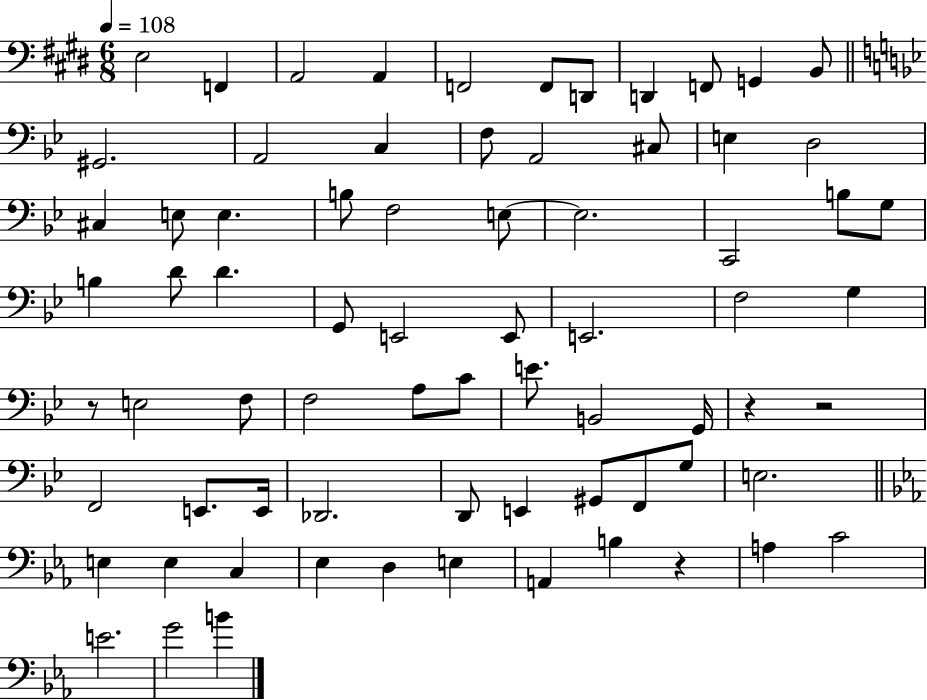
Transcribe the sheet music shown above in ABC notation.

X:1
T:
M:6/8
L:1/8
Q:1/4=108
K:E clef=bass
E,4 =F,,2 | A,,4 A,,2 | =F,,4 =F,, =D,, | =D,,2 =F,, =G,,2 B,, ||
K:Bb clef=bass
^G,,6 | A,,4 C,2 | F, A,,4 ^C, | =E,2 D,4 |
^C,2 =E, =E,3 | =B, F,4 =E,- | =E,6 | C,,4 =B, G, |
=B,2 D D3 | G,, =E,,4 =E,, | =E,,6 | F,4 G,2 |
z =E,4 F, | F,4 A, C | =E3/2 =B,,4 G,,/2 | z2 z4 |
F,,4 =E,,3/2 =E,,/2 | _D,,6 | D,, =E,,2 ^G,, F,, =G, | =E,6 ||
K:Eb clef=bass
=E,2 =E,2 C,2 | E,2 D,2 =E,2 | =A,,2 =B,2 z2 | =A,2 C4 |
=E6 | G4 =B2 |]